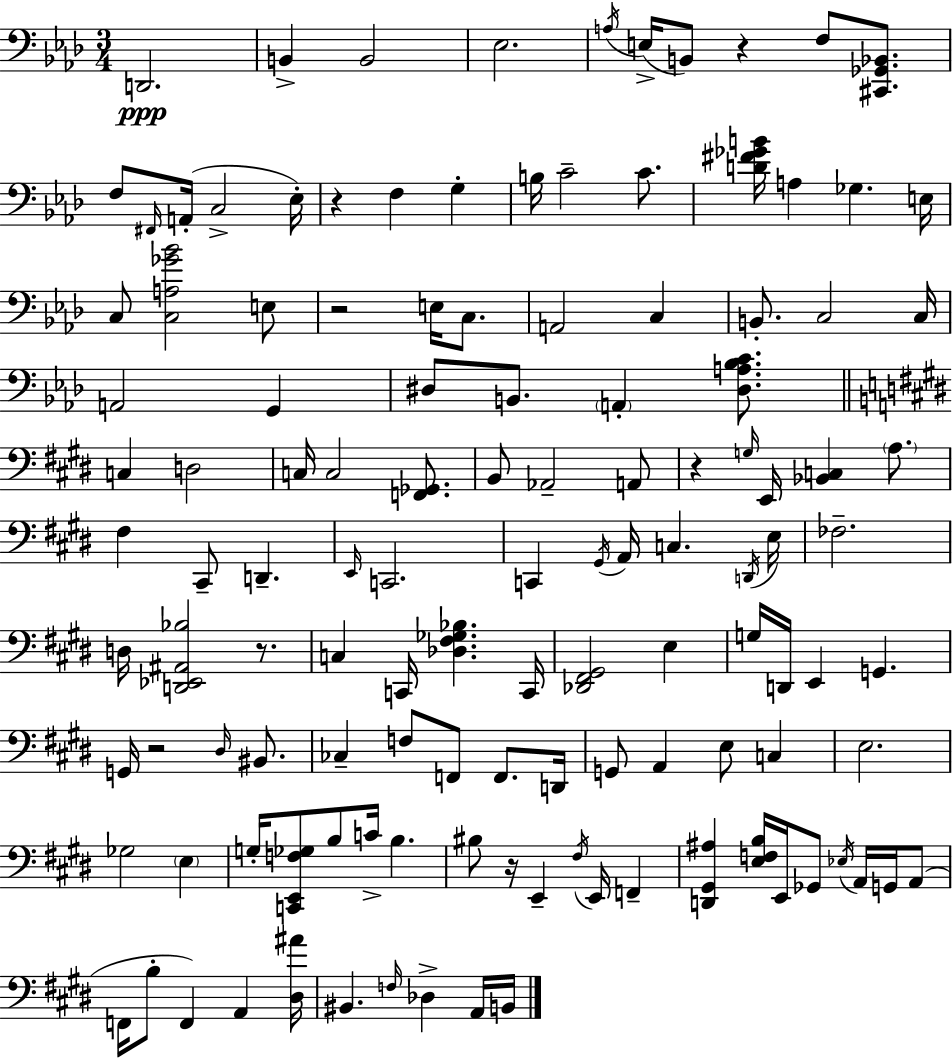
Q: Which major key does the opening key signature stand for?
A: Ab major